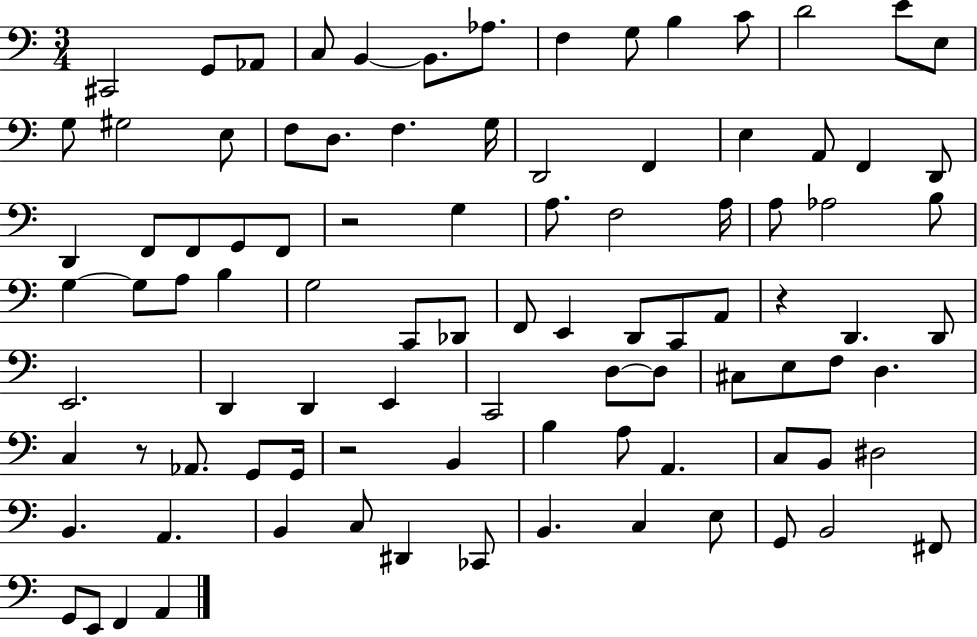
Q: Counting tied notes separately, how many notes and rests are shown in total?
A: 95